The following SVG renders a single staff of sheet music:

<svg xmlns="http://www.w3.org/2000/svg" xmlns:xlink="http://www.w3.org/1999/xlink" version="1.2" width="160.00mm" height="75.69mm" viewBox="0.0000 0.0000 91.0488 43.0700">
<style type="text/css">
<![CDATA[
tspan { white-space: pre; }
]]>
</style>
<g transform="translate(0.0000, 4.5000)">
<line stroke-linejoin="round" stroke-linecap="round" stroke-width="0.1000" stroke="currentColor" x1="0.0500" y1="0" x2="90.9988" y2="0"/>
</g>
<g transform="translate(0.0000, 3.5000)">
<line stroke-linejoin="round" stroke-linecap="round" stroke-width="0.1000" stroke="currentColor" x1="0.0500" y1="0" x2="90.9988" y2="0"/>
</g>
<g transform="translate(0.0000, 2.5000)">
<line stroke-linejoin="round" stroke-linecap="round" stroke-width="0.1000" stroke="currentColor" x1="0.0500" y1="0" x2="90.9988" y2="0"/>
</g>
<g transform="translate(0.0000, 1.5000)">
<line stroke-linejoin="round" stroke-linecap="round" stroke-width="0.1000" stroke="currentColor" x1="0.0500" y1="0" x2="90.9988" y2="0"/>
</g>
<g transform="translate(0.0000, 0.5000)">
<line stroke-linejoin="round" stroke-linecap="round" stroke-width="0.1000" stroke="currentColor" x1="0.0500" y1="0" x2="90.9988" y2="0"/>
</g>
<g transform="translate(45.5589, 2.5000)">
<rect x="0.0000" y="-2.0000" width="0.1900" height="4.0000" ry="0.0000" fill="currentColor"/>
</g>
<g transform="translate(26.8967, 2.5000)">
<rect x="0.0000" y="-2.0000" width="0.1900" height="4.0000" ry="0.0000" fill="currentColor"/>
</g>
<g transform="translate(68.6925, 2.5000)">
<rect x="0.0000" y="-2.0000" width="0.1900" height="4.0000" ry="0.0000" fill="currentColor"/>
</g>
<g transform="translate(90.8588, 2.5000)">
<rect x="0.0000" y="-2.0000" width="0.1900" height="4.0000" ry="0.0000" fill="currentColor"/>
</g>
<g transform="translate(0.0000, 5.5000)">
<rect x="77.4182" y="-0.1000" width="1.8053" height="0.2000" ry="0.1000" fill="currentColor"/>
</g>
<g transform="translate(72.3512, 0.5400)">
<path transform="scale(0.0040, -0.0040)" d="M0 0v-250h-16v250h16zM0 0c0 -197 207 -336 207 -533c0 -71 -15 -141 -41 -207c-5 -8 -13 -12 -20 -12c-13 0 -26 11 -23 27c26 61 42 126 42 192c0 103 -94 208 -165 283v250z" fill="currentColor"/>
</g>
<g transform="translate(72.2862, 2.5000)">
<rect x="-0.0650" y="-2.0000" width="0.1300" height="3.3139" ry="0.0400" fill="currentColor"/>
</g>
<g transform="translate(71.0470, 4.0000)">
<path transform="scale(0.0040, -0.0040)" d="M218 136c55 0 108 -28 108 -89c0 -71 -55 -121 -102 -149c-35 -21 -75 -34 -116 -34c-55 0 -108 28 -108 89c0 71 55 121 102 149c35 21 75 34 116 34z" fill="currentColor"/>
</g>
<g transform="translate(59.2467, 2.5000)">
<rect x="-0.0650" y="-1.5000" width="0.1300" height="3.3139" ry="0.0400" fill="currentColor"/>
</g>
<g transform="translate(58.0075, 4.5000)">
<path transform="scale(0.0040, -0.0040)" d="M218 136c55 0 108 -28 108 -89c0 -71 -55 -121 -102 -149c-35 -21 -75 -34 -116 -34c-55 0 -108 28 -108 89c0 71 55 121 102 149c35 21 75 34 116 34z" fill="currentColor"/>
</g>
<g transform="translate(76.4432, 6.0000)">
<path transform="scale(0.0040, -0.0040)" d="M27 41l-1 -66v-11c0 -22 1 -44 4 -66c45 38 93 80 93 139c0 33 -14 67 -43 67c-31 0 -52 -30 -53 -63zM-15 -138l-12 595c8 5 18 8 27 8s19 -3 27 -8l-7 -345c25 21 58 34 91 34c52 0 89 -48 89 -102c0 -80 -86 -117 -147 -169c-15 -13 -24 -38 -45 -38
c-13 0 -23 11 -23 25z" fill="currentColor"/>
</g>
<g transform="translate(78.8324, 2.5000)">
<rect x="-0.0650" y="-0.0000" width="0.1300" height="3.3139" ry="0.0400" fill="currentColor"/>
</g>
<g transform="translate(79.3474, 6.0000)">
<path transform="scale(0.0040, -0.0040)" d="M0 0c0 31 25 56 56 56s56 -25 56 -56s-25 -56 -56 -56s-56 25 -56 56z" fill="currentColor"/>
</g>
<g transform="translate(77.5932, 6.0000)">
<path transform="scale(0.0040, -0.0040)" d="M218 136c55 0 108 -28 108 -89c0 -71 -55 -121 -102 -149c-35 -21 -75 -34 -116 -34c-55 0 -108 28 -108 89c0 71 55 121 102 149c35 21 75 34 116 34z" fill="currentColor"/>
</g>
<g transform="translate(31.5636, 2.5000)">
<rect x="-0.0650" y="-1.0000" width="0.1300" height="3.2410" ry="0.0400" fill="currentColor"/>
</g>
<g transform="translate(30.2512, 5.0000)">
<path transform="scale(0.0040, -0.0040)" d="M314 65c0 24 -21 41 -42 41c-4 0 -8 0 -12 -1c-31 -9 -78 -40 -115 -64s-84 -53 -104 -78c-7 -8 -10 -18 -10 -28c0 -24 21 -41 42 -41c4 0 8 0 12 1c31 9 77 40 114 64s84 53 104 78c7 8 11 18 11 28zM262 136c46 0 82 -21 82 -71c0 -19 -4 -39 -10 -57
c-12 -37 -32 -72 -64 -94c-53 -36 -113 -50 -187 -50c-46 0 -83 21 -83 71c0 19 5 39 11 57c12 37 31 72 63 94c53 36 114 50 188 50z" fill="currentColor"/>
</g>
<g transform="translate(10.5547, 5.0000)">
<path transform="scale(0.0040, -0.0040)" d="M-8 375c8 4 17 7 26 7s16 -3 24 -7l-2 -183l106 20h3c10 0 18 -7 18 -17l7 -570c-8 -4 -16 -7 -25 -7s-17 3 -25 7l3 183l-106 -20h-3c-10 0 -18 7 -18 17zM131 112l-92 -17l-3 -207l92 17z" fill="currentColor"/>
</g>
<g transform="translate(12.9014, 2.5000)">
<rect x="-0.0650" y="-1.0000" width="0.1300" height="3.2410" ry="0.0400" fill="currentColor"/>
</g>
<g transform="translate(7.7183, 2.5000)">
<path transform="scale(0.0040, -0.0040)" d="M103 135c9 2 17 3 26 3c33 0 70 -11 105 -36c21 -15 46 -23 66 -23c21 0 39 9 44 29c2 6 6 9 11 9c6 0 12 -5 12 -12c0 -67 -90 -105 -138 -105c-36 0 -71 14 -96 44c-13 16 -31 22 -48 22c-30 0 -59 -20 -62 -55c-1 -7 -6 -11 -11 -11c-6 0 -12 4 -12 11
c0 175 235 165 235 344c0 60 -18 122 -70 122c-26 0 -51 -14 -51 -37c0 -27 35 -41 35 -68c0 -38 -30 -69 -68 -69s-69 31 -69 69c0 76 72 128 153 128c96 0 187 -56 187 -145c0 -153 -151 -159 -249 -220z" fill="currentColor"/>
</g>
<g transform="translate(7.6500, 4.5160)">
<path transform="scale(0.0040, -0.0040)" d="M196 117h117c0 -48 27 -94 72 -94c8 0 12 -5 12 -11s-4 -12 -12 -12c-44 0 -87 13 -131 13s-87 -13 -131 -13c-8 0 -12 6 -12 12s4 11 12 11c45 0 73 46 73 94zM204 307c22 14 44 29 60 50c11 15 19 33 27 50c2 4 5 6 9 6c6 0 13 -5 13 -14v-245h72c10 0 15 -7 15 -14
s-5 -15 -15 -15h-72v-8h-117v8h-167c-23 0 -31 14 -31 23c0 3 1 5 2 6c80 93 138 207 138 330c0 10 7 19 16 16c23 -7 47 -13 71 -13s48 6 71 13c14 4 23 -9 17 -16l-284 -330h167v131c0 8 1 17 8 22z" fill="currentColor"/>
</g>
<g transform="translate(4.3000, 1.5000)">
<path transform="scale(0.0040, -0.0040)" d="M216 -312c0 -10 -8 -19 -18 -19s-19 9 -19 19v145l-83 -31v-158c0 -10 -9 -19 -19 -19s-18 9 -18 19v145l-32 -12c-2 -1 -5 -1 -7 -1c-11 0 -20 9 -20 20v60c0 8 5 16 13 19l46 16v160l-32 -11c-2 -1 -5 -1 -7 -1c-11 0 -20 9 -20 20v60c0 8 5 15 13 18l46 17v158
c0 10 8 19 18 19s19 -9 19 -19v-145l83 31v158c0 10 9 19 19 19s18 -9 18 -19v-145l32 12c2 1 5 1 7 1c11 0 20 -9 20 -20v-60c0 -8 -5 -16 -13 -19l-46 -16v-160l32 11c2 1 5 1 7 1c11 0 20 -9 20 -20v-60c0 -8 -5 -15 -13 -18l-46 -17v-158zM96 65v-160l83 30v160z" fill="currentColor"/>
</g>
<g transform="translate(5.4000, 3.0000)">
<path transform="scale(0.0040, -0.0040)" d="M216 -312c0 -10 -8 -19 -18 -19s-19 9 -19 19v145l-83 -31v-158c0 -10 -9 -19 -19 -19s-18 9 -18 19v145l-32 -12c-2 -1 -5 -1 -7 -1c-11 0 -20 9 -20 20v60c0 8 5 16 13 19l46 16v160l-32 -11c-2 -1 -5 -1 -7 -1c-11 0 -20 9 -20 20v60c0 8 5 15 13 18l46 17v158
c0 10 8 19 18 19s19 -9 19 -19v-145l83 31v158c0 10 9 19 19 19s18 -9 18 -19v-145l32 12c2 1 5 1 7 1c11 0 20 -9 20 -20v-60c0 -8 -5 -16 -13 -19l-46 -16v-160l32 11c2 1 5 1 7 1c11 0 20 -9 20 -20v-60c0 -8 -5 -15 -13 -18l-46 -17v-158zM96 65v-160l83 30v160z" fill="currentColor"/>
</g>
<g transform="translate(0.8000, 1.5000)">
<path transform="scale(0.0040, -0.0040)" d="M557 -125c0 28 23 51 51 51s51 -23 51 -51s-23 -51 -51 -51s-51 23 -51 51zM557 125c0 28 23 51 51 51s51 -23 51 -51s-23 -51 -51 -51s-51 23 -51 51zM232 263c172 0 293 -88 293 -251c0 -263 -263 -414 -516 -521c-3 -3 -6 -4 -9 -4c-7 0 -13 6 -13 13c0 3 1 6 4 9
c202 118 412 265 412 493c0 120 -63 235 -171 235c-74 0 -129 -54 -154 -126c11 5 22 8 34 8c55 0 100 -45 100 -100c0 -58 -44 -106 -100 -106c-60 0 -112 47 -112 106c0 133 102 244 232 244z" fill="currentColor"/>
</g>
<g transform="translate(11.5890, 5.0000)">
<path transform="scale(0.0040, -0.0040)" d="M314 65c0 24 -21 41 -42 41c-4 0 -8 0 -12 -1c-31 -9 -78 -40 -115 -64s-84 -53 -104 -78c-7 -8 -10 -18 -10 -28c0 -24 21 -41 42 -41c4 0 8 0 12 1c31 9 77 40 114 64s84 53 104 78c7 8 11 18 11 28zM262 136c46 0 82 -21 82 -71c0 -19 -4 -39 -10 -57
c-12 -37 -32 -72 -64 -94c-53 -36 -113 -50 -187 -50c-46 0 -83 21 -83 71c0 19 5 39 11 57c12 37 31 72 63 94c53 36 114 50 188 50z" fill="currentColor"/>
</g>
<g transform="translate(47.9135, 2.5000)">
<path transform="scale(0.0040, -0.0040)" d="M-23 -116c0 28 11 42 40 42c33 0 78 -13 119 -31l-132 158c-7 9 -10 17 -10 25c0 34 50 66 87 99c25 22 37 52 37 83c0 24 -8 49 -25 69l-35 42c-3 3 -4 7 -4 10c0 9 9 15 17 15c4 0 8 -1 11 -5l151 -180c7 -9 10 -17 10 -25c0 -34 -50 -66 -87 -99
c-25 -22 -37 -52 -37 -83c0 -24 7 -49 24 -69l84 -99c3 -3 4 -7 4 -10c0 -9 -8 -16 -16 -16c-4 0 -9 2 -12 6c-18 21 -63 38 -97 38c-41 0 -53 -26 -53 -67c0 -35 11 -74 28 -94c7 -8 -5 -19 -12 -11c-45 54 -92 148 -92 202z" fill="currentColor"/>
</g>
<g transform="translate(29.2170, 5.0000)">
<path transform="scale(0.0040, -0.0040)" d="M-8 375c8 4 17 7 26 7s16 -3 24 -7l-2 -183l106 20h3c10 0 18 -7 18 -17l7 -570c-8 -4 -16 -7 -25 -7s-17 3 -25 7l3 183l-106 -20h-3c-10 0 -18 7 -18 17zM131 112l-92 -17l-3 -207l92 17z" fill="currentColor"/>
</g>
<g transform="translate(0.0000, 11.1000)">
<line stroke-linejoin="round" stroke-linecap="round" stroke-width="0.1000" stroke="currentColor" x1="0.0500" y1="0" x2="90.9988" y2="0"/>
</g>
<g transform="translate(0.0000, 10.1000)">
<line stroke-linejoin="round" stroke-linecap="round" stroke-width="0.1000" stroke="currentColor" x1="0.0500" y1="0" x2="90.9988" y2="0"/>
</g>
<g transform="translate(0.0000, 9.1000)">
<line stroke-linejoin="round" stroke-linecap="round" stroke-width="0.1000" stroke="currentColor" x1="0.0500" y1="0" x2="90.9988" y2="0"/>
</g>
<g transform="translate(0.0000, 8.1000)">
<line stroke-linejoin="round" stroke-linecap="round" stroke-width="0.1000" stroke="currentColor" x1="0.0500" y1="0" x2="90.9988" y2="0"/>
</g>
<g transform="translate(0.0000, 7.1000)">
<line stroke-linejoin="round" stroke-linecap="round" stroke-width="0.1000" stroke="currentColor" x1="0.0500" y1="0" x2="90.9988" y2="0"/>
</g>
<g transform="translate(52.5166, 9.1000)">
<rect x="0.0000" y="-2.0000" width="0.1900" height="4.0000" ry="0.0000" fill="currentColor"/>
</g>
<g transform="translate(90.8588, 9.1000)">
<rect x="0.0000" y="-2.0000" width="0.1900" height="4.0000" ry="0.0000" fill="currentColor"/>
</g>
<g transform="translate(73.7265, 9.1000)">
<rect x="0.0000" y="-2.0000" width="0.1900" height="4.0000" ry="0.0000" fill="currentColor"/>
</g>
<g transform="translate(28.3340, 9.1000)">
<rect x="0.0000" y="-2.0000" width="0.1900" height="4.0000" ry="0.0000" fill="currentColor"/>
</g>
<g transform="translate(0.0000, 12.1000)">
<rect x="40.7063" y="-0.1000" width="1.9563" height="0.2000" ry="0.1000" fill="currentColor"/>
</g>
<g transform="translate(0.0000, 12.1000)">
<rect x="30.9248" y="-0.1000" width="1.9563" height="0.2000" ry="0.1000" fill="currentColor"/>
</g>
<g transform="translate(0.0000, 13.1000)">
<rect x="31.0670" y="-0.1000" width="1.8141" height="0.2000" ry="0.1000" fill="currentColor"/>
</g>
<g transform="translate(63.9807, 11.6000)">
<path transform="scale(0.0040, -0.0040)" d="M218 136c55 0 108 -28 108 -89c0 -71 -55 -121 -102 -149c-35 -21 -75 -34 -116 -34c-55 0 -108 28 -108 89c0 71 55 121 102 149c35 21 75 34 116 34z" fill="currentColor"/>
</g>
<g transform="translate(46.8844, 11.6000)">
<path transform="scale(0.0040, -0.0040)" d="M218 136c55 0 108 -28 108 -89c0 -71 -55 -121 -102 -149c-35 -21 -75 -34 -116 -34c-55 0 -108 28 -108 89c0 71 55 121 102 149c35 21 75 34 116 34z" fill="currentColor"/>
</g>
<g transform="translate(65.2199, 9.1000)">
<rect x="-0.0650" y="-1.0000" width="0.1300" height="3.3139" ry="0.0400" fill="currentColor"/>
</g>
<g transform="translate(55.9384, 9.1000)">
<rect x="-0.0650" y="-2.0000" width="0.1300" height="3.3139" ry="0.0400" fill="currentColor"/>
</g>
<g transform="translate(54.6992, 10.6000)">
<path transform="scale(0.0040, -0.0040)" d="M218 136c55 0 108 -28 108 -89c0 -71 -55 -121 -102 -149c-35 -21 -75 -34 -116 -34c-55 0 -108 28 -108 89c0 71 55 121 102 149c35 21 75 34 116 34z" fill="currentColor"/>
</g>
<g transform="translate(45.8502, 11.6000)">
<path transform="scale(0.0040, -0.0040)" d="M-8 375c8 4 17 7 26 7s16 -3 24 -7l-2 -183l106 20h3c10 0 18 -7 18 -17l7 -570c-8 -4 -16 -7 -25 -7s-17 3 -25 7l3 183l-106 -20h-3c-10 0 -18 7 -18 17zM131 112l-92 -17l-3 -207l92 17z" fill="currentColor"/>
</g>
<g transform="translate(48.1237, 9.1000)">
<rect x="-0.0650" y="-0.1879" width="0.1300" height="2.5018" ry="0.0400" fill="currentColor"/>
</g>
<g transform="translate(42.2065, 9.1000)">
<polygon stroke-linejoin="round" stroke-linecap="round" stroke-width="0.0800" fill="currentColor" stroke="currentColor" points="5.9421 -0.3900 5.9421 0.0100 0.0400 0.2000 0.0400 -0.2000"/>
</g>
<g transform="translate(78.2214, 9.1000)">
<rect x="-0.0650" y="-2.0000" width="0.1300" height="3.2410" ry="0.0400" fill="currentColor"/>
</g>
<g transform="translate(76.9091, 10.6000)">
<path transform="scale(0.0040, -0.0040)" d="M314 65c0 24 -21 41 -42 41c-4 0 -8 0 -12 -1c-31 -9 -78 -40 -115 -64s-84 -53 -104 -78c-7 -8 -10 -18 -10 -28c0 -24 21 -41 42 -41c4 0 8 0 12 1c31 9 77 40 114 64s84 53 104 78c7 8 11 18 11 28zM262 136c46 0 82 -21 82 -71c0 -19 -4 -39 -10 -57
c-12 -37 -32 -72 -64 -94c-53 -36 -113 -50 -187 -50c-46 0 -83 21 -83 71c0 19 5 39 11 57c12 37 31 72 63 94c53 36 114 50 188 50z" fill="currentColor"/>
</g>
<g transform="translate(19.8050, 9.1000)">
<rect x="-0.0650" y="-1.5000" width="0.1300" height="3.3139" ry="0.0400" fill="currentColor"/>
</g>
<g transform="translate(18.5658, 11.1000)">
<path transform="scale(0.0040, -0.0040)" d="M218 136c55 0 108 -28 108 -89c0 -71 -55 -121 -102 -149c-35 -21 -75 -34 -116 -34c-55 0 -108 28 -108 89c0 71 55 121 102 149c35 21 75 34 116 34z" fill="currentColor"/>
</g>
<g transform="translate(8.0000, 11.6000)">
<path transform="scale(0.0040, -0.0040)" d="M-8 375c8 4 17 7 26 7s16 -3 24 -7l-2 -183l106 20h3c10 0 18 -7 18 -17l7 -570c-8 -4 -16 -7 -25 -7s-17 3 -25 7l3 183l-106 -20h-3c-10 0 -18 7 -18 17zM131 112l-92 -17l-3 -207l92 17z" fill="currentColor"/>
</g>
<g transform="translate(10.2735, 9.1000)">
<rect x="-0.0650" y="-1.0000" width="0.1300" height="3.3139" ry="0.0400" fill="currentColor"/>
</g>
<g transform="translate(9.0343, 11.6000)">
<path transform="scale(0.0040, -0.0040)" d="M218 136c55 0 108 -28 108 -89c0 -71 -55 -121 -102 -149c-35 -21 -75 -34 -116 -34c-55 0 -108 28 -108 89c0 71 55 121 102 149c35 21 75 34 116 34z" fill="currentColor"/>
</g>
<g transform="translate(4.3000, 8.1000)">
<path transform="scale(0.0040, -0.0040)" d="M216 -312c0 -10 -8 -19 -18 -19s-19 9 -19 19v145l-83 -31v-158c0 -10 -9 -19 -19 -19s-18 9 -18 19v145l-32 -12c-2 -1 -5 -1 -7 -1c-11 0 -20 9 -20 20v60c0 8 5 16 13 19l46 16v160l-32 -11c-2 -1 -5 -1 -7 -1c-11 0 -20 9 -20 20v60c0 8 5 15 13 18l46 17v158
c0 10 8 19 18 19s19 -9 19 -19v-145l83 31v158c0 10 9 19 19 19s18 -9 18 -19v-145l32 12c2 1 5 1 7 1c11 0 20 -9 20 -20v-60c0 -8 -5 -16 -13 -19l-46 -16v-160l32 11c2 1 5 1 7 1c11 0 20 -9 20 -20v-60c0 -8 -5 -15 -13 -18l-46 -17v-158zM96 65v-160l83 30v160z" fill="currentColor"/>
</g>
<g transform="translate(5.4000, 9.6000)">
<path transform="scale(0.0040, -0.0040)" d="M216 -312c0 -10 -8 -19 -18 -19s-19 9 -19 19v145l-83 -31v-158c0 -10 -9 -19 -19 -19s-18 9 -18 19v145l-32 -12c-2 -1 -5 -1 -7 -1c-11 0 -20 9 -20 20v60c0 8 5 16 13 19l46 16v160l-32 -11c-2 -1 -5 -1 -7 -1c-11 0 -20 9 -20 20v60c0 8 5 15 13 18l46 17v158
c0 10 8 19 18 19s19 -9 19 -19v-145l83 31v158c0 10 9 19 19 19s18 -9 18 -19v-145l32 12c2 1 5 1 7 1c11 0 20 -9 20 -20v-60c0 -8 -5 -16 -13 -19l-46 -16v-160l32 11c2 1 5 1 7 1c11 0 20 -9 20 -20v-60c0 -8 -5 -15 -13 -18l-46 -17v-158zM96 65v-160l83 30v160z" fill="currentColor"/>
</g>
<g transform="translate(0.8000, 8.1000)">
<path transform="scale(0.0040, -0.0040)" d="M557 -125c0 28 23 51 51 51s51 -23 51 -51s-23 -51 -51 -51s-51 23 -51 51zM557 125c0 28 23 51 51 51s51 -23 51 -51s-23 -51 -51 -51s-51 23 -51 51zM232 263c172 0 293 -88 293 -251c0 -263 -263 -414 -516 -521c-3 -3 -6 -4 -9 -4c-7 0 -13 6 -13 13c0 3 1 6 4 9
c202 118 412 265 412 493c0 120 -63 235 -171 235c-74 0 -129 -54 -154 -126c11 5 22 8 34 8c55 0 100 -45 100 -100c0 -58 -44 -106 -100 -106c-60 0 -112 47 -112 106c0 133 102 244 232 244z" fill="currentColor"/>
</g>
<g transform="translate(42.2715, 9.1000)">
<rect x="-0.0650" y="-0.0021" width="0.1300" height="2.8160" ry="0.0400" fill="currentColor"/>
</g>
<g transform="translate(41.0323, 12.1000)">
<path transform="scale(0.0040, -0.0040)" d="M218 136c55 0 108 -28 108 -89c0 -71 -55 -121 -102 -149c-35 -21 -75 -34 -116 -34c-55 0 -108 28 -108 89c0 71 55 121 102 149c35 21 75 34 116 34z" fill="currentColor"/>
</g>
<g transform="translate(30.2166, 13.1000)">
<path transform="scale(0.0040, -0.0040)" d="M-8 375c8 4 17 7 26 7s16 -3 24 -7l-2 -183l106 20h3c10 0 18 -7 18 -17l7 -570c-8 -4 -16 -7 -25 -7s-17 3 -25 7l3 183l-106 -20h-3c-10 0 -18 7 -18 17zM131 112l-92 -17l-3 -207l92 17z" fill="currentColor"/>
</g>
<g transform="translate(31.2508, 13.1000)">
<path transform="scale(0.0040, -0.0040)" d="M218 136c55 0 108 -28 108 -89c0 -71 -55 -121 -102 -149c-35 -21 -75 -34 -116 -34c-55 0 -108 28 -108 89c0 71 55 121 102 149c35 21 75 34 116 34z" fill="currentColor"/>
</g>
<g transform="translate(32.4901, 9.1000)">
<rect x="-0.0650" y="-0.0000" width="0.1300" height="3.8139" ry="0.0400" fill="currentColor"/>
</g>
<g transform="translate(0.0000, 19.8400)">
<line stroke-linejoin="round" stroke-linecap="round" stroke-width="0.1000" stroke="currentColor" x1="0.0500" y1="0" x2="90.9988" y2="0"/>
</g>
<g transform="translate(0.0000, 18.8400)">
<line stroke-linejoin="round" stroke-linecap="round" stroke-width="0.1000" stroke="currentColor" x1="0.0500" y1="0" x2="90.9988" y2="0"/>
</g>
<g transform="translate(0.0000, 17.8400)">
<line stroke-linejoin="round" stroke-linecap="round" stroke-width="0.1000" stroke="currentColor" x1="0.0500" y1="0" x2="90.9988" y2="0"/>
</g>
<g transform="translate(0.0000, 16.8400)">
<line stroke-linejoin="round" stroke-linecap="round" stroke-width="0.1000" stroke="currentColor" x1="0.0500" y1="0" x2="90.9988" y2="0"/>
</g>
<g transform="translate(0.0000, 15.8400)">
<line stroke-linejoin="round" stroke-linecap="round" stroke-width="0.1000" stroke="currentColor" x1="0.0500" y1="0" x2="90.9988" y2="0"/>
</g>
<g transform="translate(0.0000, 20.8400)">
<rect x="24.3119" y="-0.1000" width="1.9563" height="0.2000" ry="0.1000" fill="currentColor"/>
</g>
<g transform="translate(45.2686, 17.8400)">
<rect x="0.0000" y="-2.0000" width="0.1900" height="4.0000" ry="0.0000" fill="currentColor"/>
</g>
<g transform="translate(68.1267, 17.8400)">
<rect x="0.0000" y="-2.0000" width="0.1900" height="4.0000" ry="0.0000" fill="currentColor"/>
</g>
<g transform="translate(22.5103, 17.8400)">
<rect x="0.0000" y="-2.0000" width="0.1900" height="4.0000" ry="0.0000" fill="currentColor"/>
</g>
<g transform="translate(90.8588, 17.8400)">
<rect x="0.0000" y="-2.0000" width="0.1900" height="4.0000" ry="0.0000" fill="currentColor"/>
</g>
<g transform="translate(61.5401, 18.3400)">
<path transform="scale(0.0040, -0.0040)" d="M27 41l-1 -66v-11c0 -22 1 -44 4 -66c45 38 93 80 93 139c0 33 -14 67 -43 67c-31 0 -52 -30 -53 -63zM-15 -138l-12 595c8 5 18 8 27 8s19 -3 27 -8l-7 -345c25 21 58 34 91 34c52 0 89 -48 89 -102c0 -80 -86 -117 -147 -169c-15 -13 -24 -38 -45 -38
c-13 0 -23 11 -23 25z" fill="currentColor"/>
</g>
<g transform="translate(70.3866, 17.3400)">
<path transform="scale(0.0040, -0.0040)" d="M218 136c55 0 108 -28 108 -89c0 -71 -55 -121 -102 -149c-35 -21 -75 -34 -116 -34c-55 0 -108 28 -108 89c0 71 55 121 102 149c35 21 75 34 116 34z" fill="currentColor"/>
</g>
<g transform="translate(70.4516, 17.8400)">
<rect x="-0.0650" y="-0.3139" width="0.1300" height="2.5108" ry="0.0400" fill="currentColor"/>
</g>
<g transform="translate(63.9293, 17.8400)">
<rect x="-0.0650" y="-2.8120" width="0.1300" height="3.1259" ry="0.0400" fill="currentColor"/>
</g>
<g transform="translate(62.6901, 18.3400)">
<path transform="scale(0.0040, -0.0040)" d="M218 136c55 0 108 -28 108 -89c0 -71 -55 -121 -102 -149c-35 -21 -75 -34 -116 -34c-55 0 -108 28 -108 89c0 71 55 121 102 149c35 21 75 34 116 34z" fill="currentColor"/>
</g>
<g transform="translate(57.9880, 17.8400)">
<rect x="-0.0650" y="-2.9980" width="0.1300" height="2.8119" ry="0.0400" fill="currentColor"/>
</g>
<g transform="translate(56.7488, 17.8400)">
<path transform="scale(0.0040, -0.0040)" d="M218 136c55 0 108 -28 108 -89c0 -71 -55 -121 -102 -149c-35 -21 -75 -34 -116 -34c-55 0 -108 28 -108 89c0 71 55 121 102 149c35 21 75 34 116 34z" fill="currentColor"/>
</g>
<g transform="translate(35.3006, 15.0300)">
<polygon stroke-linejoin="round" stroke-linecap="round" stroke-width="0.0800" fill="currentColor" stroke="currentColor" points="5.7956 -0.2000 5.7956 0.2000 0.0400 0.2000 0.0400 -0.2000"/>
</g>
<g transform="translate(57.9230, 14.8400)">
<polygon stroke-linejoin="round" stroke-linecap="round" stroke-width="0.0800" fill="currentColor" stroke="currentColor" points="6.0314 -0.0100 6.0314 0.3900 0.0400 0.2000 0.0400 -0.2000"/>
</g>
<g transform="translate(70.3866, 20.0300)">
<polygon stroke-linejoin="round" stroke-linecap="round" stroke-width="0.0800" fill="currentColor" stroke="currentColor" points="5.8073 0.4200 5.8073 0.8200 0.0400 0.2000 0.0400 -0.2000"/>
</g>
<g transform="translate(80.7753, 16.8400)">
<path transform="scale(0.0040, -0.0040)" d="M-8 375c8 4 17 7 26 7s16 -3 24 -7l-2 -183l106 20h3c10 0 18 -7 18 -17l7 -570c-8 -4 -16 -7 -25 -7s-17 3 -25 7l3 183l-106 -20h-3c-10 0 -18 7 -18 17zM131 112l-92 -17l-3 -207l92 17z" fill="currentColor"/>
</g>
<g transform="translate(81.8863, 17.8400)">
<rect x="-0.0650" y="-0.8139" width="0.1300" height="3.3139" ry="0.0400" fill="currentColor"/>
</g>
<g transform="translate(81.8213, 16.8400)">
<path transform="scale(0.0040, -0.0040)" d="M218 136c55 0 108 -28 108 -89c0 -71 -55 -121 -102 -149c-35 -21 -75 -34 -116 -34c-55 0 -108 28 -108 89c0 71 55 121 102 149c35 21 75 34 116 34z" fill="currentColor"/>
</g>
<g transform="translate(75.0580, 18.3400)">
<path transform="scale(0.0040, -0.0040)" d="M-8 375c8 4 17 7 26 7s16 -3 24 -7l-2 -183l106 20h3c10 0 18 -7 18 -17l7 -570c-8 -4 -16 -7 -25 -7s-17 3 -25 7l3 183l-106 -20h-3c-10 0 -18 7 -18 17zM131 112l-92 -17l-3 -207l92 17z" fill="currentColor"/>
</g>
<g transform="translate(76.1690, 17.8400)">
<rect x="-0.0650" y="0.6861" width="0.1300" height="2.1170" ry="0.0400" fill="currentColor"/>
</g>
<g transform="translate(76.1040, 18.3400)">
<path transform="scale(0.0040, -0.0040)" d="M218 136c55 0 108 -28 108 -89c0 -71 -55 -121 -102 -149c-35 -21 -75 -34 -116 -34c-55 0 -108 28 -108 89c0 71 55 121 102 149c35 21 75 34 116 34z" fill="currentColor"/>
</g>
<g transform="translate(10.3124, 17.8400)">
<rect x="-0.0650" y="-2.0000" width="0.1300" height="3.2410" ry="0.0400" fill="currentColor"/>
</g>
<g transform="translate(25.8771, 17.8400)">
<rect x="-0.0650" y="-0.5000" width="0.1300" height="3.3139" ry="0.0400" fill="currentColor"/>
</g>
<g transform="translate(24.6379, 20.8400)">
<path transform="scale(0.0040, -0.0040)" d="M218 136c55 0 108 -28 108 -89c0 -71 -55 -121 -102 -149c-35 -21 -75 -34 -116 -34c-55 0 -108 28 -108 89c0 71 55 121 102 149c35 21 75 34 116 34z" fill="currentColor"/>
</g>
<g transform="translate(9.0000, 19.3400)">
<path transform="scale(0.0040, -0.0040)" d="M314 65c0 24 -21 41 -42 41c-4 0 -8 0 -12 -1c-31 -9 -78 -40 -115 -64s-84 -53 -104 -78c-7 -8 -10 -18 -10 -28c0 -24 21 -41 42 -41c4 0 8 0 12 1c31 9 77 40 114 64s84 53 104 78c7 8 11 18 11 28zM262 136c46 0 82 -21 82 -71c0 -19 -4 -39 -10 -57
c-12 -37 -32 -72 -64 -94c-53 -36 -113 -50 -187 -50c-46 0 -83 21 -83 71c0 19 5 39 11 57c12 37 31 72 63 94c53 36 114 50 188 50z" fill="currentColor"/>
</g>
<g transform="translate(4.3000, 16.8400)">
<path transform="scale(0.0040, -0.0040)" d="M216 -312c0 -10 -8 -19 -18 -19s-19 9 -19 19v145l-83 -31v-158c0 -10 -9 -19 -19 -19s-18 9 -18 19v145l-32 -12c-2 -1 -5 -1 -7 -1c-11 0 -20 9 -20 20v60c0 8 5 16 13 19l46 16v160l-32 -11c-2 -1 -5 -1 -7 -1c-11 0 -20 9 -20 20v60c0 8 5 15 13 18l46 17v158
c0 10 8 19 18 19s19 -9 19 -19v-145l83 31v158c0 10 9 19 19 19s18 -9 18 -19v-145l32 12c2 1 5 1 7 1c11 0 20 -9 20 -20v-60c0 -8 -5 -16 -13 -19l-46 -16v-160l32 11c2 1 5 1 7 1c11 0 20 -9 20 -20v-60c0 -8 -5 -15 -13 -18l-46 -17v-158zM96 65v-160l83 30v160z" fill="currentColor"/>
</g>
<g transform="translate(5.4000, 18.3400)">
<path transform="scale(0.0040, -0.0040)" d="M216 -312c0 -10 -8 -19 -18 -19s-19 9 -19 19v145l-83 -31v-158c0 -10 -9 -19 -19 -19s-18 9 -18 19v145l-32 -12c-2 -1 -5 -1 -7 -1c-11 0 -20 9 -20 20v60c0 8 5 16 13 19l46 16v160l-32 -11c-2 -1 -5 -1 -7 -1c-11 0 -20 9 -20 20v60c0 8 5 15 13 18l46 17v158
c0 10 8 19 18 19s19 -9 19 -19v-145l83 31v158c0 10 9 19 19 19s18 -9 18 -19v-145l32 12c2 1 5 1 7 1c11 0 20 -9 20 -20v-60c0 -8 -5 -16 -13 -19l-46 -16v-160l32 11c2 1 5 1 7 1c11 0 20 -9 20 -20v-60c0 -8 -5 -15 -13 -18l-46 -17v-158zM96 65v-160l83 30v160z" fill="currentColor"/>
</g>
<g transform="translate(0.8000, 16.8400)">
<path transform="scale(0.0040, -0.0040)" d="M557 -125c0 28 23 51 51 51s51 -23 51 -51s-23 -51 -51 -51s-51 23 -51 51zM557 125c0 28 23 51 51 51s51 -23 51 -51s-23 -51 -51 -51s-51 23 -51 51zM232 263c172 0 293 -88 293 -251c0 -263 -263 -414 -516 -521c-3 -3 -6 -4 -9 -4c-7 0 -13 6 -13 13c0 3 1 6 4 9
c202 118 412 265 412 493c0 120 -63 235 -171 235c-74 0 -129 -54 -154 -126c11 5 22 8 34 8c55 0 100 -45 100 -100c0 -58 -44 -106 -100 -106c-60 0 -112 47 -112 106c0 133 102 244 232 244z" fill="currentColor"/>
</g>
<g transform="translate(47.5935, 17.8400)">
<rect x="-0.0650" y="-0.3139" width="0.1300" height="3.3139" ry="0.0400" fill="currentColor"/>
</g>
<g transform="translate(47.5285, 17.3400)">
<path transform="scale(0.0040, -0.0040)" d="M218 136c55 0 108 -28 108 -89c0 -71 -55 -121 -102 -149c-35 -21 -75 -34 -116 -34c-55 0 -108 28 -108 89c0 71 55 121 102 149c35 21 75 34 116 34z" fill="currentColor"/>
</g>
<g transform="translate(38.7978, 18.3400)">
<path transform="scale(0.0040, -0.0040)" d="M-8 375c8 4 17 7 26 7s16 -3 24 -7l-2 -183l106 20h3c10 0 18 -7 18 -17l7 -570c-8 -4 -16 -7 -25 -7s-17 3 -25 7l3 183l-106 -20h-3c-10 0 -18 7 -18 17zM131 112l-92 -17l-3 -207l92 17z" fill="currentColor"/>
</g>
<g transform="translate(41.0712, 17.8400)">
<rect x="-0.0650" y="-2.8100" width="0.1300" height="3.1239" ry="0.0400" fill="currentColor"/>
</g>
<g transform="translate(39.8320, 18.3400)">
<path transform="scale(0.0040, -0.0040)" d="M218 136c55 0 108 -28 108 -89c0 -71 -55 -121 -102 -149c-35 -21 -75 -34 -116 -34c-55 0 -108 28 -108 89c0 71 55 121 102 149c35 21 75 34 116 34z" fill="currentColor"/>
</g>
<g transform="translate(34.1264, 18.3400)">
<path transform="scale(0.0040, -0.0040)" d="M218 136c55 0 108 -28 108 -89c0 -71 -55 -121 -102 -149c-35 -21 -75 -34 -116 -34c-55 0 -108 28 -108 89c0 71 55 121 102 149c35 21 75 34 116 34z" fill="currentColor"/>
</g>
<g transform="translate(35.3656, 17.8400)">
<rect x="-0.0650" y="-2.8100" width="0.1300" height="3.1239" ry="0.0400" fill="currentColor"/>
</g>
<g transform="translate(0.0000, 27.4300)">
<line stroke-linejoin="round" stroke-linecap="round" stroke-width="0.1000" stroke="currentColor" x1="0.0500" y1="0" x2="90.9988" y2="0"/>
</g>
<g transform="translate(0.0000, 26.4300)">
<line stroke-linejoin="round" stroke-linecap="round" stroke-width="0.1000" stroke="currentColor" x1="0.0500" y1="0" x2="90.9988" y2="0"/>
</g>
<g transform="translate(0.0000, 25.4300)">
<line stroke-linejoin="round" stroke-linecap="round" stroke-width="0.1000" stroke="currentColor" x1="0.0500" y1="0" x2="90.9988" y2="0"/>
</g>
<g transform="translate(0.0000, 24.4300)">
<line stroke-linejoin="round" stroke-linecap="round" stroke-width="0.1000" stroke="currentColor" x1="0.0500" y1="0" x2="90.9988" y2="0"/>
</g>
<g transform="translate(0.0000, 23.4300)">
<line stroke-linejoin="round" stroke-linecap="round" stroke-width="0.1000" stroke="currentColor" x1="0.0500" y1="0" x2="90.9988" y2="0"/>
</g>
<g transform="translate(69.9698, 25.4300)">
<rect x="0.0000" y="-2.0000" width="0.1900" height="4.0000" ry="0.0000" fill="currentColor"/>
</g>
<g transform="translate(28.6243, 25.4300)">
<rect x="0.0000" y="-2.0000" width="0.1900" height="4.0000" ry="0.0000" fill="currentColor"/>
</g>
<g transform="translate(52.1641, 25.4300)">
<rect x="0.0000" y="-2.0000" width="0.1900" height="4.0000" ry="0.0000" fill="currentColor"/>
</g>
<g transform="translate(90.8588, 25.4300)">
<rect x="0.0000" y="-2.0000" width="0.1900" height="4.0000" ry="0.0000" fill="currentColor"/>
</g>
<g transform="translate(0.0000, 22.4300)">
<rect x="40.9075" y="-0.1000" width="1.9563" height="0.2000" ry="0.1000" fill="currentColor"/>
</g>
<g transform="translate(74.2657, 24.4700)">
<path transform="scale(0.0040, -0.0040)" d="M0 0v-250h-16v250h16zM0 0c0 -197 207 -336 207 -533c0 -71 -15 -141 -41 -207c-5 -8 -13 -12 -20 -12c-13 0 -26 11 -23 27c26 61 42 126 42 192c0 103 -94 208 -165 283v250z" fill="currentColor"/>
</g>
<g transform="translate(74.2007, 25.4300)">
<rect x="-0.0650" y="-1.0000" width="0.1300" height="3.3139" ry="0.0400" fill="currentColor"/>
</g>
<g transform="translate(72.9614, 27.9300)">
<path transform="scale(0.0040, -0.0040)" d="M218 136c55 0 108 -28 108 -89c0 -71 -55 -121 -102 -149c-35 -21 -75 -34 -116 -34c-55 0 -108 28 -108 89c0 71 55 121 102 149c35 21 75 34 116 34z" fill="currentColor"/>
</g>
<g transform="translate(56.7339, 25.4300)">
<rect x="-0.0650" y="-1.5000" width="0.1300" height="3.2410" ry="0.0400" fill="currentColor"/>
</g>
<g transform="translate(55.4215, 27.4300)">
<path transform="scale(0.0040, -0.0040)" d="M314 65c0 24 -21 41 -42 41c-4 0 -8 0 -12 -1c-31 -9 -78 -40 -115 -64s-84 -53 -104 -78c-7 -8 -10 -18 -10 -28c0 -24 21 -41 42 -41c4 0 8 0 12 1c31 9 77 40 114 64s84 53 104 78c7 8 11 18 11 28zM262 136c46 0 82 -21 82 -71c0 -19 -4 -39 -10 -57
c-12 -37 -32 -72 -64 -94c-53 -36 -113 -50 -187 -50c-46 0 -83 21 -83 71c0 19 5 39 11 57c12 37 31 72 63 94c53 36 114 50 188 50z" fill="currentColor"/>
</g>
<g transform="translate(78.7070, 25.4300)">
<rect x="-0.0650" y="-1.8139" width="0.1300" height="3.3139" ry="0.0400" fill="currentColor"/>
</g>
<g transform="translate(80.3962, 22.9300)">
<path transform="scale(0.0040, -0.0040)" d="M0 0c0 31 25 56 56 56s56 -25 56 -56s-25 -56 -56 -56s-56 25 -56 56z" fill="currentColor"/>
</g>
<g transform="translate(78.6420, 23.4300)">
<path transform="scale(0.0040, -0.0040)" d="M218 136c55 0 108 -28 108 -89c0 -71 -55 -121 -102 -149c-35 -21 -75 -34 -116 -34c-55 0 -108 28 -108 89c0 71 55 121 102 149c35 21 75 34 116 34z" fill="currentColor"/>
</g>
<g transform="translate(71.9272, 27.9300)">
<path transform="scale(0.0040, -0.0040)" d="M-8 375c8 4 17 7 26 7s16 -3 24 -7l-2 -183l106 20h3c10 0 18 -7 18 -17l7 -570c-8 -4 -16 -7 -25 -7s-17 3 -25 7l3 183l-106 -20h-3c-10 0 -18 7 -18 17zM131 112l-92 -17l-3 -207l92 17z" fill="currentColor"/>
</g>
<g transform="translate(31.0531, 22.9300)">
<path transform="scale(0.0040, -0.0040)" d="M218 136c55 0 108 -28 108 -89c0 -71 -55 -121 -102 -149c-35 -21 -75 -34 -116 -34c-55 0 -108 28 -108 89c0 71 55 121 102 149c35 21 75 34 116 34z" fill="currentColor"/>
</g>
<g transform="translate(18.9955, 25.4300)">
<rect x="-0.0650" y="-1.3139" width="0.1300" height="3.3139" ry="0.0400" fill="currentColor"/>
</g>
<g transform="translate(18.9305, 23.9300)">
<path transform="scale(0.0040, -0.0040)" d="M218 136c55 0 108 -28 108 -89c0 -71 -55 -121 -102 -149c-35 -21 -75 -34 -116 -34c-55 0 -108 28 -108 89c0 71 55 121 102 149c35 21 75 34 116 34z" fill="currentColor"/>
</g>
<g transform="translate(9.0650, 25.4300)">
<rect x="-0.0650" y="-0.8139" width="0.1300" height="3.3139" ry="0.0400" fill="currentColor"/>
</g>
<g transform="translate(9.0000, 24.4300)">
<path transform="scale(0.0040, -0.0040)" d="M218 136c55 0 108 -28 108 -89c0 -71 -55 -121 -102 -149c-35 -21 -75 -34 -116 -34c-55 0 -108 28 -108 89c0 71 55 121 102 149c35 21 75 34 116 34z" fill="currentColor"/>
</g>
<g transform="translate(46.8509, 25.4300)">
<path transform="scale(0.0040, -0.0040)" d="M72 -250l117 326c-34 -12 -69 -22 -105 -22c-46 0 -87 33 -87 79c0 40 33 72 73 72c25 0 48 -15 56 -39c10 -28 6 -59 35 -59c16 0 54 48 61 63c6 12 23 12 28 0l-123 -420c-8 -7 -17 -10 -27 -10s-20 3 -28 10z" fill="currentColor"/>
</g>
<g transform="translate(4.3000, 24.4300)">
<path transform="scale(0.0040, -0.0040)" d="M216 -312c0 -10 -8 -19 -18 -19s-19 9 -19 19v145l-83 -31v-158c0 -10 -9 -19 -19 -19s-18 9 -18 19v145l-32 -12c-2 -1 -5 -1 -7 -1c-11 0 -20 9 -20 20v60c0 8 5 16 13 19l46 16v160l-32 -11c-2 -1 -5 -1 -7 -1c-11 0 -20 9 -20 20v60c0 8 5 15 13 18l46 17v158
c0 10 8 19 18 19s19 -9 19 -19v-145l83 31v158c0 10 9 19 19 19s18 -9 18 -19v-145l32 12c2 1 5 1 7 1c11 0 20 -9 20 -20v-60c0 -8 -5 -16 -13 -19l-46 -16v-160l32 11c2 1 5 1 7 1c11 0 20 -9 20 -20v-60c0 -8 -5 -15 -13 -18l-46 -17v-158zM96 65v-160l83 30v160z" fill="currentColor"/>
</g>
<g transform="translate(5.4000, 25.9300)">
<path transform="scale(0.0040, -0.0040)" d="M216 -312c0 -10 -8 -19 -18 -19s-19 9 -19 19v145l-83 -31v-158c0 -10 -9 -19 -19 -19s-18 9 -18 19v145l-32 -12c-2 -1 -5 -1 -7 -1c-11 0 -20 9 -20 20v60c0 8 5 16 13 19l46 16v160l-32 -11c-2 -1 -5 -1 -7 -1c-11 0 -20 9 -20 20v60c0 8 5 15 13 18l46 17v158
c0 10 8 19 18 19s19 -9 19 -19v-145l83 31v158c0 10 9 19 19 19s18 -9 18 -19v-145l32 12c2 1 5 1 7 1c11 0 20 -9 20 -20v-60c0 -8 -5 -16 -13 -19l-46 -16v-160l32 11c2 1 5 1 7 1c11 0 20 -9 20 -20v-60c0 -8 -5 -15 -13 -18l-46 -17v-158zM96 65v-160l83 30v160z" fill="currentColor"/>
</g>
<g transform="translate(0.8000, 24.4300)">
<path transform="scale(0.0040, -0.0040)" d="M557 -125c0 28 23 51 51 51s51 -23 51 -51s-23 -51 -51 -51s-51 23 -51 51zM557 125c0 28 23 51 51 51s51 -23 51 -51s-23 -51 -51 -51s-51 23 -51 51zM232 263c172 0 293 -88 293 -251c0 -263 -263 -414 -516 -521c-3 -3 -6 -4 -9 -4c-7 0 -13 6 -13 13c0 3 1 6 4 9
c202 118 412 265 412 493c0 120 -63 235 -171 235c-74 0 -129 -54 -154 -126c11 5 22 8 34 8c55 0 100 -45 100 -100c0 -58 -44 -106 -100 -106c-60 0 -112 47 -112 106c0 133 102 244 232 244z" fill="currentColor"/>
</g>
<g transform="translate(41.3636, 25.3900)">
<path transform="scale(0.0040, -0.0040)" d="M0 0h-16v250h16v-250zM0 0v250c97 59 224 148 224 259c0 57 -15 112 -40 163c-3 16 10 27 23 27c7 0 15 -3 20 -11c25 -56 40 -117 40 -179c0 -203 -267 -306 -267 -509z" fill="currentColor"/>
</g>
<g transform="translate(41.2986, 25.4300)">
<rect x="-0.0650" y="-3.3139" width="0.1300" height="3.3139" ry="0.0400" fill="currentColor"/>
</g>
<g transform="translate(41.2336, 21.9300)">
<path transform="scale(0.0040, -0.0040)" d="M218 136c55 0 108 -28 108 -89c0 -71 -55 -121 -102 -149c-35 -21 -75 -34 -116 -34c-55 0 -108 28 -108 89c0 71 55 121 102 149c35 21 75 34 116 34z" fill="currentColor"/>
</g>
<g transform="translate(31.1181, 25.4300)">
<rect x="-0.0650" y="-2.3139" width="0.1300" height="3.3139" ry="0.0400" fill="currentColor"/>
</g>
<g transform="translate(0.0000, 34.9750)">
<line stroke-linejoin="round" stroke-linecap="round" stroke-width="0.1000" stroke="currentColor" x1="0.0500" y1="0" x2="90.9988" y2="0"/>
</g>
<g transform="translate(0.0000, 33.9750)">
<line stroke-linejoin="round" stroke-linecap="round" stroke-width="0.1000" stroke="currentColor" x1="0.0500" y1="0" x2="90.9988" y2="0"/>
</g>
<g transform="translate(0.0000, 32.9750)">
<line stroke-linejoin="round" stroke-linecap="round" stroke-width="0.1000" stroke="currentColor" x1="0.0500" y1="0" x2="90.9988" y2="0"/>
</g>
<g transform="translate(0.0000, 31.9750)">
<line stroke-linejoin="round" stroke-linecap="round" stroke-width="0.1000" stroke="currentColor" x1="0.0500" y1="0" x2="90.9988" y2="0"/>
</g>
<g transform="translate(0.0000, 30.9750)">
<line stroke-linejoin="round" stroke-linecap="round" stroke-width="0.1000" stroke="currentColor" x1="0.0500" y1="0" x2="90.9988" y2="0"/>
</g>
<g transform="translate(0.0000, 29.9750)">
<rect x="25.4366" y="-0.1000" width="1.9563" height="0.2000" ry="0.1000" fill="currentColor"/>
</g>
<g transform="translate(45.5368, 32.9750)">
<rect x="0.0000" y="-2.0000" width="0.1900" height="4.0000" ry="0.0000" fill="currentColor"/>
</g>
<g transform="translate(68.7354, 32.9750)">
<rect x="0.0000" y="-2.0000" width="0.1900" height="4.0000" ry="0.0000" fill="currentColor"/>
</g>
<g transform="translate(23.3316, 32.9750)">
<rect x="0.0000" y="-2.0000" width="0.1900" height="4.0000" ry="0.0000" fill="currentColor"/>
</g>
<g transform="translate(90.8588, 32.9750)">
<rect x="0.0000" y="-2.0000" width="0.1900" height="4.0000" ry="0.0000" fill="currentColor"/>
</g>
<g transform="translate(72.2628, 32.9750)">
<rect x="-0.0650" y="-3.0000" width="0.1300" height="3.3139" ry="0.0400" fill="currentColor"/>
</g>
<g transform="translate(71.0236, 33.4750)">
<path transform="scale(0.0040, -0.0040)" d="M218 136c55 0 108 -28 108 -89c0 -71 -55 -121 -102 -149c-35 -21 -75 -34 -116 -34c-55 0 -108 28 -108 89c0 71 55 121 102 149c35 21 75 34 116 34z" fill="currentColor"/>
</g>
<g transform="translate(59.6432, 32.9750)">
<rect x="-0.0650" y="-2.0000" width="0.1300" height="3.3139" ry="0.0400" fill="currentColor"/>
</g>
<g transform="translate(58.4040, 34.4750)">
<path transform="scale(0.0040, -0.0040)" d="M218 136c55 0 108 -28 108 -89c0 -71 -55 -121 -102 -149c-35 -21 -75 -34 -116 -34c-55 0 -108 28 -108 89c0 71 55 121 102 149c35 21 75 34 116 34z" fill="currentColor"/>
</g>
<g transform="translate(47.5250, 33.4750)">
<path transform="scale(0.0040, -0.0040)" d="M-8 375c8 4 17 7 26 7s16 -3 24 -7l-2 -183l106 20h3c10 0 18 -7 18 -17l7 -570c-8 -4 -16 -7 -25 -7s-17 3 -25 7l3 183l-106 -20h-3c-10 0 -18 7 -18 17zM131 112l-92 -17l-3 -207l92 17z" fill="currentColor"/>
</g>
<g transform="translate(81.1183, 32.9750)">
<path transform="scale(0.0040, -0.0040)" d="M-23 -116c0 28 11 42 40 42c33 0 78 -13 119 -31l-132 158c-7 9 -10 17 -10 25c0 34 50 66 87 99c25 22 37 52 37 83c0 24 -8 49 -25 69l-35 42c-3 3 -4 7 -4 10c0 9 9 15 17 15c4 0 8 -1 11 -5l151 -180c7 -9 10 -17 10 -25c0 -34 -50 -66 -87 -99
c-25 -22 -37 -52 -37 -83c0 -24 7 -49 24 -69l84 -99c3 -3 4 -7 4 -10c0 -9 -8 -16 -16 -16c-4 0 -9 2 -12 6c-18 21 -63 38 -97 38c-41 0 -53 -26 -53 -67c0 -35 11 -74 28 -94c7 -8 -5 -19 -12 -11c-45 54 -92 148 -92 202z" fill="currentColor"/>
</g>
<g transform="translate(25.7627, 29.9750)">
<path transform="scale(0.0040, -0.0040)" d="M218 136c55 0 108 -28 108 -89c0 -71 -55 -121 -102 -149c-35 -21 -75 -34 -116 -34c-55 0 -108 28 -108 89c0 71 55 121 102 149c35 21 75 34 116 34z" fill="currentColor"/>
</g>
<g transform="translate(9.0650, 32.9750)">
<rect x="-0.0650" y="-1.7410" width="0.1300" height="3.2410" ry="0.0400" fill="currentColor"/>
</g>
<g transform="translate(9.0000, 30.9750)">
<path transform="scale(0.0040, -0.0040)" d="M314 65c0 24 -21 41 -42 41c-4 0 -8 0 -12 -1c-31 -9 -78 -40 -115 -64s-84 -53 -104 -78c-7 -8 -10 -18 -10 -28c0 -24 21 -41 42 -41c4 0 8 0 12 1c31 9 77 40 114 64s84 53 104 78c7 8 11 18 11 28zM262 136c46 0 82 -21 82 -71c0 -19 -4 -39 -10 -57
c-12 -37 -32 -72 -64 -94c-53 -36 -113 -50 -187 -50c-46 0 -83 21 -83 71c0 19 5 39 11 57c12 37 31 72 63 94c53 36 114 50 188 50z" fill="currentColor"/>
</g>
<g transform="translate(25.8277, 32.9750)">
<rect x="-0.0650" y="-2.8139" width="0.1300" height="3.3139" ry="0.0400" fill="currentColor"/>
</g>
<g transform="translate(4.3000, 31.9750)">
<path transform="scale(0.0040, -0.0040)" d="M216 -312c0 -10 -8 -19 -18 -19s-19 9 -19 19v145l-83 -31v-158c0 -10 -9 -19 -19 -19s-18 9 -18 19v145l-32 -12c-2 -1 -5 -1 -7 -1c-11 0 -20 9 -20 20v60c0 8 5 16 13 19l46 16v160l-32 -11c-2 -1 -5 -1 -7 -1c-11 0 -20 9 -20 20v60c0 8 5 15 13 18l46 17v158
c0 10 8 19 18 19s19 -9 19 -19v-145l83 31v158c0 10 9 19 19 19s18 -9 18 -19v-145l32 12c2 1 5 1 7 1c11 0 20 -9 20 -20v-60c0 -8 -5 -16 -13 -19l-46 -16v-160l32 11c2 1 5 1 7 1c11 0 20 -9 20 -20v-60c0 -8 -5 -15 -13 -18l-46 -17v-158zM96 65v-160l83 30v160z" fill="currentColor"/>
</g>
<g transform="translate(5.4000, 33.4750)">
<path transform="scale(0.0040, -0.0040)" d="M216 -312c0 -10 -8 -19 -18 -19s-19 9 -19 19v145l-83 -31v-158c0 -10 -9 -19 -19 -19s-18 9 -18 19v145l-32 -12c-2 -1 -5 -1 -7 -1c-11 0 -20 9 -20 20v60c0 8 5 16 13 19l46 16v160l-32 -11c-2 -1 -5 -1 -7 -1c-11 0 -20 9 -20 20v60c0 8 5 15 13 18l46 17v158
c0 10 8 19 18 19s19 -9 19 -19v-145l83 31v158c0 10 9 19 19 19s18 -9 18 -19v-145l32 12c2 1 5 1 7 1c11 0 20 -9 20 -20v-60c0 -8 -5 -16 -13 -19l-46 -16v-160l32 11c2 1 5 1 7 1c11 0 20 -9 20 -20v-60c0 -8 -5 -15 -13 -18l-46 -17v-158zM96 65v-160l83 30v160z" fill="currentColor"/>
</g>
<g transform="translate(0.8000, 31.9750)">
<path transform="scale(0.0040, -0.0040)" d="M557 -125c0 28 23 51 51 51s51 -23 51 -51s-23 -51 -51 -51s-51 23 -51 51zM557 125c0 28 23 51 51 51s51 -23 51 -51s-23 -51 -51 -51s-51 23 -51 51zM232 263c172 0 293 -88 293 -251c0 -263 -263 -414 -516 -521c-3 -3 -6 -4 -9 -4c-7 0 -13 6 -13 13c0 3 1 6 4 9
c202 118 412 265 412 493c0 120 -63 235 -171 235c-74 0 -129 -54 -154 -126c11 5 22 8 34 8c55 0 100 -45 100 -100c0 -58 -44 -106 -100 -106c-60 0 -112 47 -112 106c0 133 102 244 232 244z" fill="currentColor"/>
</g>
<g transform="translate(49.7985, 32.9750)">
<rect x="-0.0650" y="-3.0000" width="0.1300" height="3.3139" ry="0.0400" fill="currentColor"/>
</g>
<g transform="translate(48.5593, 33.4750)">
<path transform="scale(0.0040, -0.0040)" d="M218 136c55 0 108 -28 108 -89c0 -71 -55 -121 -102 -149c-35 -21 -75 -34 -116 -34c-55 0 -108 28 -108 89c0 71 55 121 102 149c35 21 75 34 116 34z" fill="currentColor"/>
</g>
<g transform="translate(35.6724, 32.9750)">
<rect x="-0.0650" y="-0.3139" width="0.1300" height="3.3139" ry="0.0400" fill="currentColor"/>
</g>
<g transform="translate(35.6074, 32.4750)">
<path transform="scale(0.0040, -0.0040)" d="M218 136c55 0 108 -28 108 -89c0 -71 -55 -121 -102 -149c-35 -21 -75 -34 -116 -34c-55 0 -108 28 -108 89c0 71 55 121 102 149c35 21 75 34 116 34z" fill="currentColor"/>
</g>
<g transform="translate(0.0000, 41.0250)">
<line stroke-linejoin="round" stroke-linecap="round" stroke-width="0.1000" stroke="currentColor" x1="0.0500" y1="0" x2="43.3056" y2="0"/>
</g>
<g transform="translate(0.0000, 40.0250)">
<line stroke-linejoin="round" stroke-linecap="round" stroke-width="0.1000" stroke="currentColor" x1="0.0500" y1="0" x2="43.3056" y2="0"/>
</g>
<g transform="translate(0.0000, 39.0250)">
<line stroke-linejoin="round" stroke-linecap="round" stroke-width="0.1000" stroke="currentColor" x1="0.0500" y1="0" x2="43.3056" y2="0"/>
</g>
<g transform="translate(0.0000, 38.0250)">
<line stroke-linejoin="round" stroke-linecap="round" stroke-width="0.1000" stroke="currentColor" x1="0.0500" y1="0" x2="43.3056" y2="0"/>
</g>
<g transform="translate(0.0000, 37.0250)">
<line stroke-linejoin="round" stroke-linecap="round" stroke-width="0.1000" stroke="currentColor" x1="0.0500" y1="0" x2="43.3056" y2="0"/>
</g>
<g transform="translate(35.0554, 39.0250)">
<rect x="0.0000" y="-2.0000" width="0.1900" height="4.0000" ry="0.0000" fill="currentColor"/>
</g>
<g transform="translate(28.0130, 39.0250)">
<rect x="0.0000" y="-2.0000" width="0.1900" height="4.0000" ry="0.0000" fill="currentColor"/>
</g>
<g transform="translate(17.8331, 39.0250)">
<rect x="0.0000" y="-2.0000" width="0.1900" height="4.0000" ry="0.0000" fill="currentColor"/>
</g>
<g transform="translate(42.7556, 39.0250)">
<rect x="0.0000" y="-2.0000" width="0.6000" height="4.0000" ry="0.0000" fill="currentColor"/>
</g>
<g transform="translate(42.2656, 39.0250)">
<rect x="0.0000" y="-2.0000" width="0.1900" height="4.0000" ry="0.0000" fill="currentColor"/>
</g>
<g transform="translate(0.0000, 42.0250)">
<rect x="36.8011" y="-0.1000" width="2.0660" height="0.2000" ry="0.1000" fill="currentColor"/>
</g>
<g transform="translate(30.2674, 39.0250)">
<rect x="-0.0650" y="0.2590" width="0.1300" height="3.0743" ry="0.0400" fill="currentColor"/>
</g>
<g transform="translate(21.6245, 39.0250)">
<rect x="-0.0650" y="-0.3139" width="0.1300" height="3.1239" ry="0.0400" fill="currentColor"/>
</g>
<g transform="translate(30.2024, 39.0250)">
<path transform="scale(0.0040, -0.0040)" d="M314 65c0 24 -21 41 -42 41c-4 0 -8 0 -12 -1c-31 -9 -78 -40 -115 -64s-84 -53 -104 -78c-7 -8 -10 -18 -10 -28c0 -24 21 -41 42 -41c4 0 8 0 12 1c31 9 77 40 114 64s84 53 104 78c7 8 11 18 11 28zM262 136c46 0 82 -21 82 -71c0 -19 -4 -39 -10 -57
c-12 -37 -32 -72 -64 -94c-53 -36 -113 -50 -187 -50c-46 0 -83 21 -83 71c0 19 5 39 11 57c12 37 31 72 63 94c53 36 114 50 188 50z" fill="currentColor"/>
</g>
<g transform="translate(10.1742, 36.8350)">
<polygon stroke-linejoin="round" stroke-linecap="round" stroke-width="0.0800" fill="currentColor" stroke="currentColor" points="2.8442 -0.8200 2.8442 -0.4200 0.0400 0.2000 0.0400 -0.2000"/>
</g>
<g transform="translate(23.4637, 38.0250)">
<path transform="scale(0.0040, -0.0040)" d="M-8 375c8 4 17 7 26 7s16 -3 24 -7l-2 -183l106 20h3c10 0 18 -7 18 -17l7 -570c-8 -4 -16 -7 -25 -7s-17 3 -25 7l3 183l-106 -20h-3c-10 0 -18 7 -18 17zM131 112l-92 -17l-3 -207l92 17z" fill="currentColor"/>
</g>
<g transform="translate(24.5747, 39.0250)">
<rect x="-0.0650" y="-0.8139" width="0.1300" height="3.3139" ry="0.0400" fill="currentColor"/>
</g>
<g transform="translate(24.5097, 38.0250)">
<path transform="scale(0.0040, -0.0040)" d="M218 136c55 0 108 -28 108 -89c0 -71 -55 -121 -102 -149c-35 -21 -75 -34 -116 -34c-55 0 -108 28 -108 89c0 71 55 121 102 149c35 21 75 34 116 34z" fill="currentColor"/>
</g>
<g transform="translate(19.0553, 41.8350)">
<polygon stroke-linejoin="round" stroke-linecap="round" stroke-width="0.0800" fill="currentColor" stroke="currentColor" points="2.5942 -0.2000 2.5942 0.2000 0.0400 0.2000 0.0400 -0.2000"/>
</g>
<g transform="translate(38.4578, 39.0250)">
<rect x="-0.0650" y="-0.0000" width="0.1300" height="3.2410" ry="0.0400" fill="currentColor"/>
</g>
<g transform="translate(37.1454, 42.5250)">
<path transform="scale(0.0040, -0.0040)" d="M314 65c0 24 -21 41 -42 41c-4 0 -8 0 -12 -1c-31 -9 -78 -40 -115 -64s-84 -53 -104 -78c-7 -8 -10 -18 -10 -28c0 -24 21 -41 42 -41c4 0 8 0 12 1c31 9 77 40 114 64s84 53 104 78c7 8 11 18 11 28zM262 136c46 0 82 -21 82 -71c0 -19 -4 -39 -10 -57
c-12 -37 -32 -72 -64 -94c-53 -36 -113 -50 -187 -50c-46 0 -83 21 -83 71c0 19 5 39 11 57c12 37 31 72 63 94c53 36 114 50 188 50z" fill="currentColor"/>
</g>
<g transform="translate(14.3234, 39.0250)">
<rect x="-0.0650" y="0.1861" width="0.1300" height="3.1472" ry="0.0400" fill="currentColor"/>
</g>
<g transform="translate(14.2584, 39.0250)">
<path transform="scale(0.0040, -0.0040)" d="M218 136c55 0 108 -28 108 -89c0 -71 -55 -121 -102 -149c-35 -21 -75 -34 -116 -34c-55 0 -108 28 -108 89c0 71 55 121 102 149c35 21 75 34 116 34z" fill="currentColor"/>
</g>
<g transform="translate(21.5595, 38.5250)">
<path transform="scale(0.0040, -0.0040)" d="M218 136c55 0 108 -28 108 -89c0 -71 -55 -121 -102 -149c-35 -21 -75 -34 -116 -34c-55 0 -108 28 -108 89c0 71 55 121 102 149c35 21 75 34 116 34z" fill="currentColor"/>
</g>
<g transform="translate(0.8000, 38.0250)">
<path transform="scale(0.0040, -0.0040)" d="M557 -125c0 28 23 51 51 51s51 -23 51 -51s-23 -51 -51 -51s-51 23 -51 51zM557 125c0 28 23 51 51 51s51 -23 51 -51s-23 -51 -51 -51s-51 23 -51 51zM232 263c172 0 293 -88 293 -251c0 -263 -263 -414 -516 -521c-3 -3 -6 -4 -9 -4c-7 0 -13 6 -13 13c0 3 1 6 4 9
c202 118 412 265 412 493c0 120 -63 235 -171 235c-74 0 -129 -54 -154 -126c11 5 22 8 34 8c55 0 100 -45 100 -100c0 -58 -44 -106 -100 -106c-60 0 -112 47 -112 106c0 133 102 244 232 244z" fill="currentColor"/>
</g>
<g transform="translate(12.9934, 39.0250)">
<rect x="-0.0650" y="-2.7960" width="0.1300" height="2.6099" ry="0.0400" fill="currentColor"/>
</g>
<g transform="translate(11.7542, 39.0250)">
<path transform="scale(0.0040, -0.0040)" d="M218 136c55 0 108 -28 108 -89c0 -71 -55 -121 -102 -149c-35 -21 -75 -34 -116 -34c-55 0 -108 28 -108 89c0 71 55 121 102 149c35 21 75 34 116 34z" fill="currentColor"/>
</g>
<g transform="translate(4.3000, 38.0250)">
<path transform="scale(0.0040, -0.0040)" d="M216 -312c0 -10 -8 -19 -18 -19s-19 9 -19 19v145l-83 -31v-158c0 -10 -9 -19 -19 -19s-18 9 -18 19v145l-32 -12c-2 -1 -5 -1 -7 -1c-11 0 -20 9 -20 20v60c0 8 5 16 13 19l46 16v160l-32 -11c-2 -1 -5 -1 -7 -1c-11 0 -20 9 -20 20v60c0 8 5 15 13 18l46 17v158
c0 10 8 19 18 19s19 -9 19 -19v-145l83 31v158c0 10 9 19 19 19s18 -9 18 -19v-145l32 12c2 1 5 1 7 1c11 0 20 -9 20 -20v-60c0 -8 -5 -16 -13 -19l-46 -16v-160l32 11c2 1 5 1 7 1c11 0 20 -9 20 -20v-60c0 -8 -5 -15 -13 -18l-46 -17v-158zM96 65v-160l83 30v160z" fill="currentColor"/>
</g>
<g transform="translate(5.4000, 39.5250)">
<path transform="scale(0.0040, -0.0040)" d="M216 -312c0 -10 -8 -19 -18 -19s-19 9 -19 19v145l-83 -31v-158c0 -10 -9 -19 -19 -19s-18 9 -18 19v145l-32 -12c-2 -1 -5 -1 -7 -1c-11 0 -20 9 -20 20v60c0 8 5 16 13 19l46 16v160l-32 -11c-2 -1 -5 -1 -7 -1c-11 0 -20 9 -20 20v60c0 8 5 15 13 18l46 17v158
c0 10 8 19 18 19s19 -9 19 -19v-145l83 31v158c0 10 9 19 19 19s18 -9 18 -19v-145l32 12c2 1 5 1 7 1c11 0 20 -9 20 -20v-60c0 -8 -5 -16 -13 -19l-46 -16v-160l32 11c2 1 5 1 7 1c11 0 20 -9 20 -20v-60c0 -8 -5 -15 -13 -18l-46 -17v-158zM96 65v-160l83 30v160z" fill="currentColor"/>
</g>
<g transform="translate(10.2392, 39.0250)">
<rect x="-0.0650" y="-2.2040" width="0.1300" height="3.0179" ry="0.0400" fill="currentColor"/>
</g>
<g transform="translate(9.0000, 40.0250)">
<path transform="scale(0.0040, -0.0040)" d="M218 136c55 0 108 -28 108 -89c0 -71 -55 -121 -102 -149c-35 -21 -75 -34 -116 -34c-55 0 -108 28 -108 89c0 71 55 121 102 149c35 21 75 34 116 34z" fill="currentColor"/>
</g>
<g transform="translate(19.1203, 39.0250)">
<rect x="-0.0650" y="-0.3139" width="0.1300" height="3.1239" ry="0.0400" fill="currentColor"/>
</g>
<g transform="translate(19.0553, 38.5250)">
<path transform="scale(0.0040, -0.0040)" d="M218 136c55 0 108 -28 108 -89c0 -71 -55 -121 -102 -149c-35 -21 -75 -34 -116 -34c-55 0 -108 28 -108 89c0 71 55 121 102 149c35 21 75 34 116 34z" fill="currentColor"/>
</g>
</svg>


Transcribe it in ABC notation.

X:1
T:
M:2/4
L:1/8
K:D clef=bass
=F,,4 | =F,,4 | z2 G,,2 | A,, _D,,3 |
=F,,2 G,,2 | =C,,2 E,, =F,, | A,,2 F,,2 | A,,4 |
A,,4 | E,,2 C, =C, | E,2 D, _C, | E, =C, =F,2 |
F,2 G,2 | B,2 D z | G,,4 | =F,, A,3 |
A,4 | C2 E,2 | =C,2 A,,2 | C,2 z2 |
B,, D, D,2 | E, E, =F,2 | D,4 | D,,4 |]